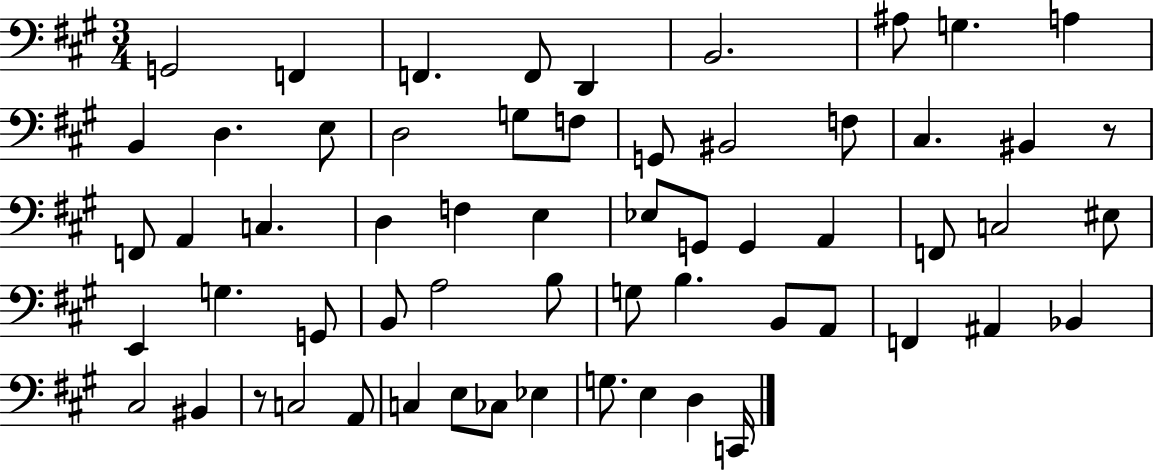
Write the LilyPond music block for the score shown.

{
  \clef bass
  \numericTimeSignature
  \time 3/4
  \key a \major
  g,2 f,4 | f,4. f,8 d,4 | b,2. | ais8 g4. a4 | \break b,4 d4. e8 | d2 g8 f8 | g,8 bis,2 f8 | cis4. bis,4 r8 | \break f,8 a,4 c4. | d4 f4 e4 | ees8 g,8 g,4 a,4 | f,8 c2 eis8 | \break e,4 g4. g,8 | b,8 a2 b8 | g8 b4. b,8 a,8 | f,4 ais,4 bes,4 | \break cis2 bis,4 | r8 c2 a,8 | c4 e8 ces8 ees4 | g8. e4 d4 c,16 | \break \bar "|."
}